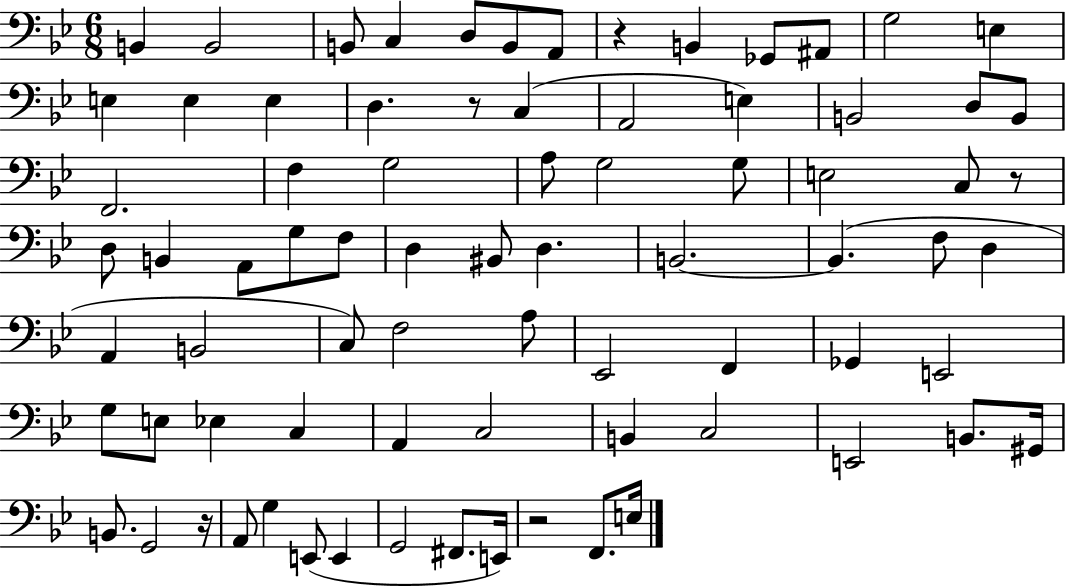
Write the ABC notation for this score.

X:1
T:
M:6/8
L:1/8
K:Bb clef=bass
=B,,2 =B,,4 | =B,, C,2 D, =B,, A,, | z2 =B,,2 _G,, ^A,, | G,4 =E,2 |
=E,2 =E,2 =E,2 | D,3 z (C,2 | A,,4 =E,2) | =B,,4 D, =B,, |
F,,6 | F,2 G,4 | A, G,4 G, | =E,4 C, z |
D, =B,,2 A,, G, F, | D,2 ^B,, D,3 | =B,,6- | (=B,,3 F, D,2 |
A,,2 =B,,4 | C,) F,4 A, | E,,4 F,,2 | _G,,2 =E,,4 |
G, =E, _E,2 C,2 | A,,2 C,4 | =B,,2 C,4 | =E,,4 =B,,3/2 ^G,,/2 |
=B,,3/2 G,,4 z/2 | A,, G,2 (=E,, =E,,2 | G,,4 ^F,,3/2 =E,,/2) | z4 F,,3/2 =E,/2 |]